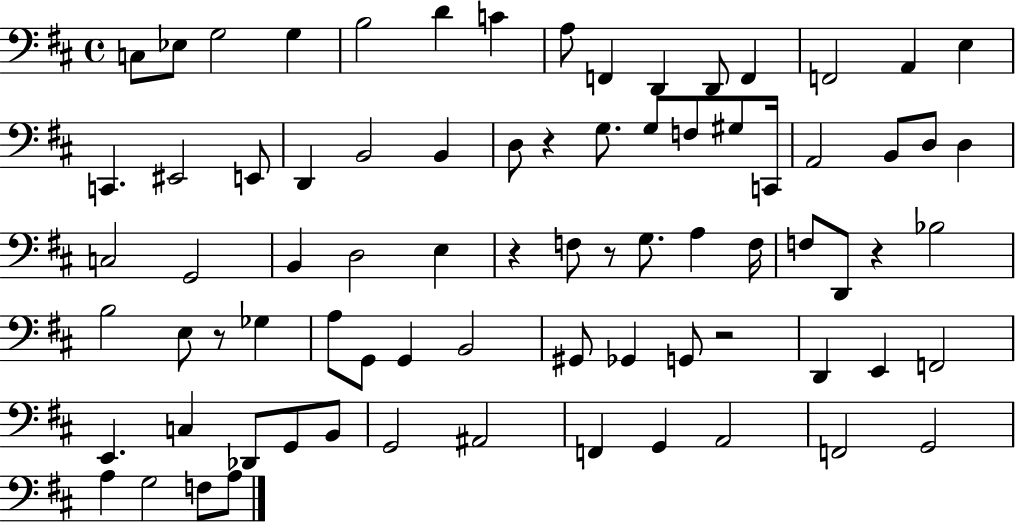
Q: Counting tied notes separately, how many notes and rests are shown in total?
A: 78